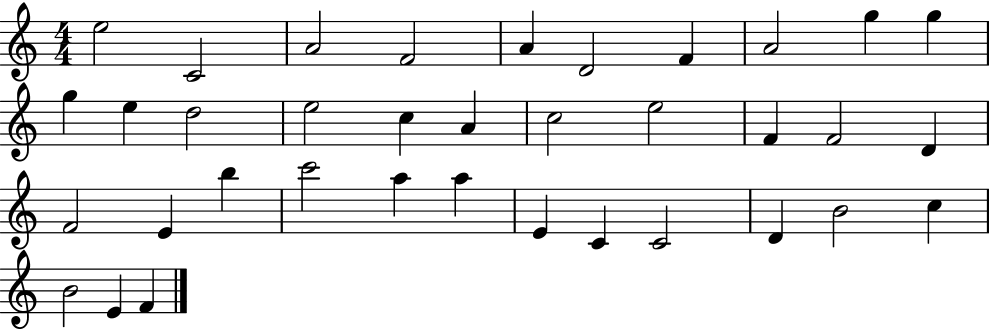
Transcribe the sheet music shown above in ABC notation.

X:1
T:
M:4/4
L:1/8
K:C
e4 C4 | A4 F4 | A2 D4 F2 | A4 g2 g2 |
g2 e2 d4 | e4 c2 A2 | c4 e4 | F2 F4 D2 |
F4 E2 b2 | c'4 a2 a2 | E2 C2 C4 | D2 B4 c2 |
B4 E2 F2 |]